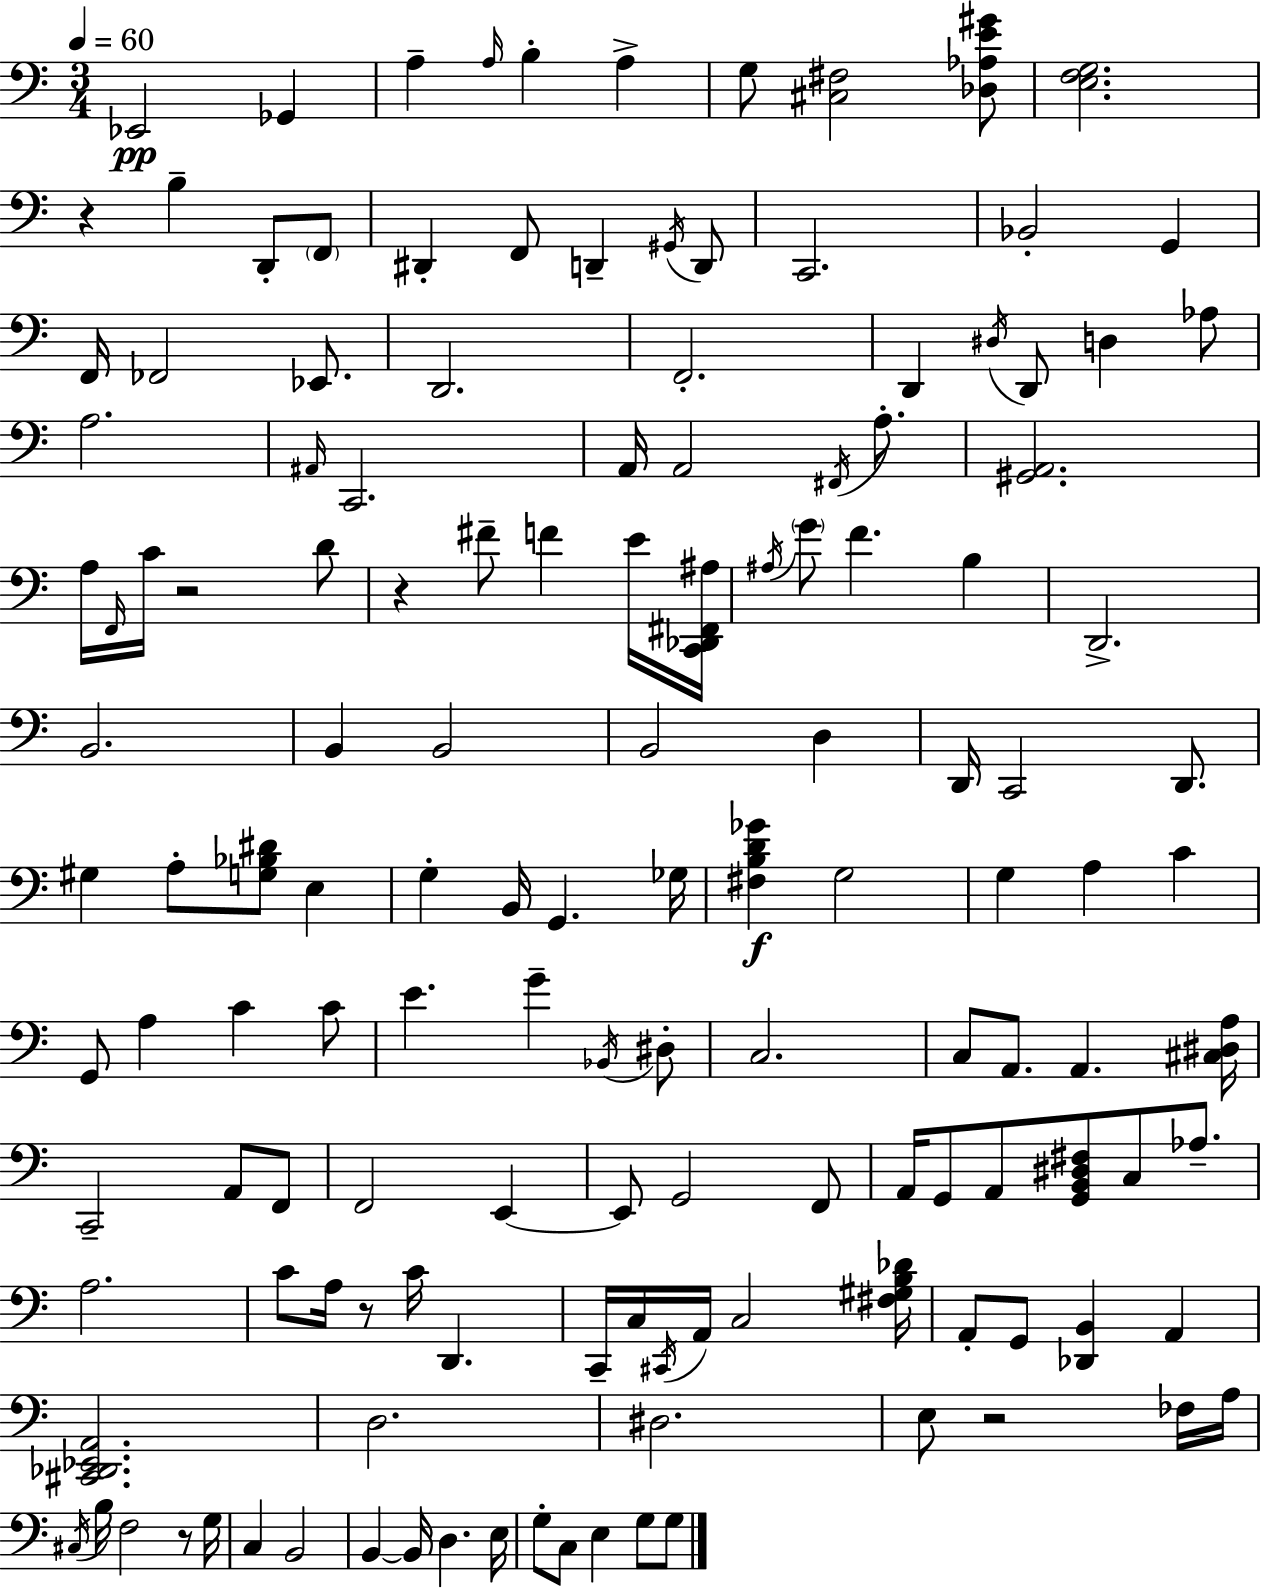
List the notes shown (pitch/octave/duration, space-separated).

Eb2/h Gb2/q A3/q {A3/s} B3/q A3/q G3/e [C#3,F#3]/h [Db3,Ab3,E4,G#4]/e [E3,F3,G3]/h. R/q B3/q D2/e F2/e D#2/q F2/e D2/q {G#2/s} D2/e C2/h. Bb2/h G2/q F2/s Fb2/h Eb2/e. D2/h. F2/h. D2/q {D#3/s} D2/e D3/q Ab3/e A3/h. {A#2/s} C2/h. A2/s A2/h {F#2/s} A3/e. [G#2,A2]/h. A3/s {F2/s} C4/s R/h D4/e R/q F#4/e F4/q E4/s [C2,Db2,F#2,A#3]/s {A#3/s} G4/e F4/q. B3/q D2/h. B2/h. B2/q B2/h B2/h D3/q D2/s C2/h D2/e. G#3/q A3/e [G3,Bb3,D#4]/e E3/q G3/q B2/s G2/q. Gb3/s [F#3,B3,D4,Gb4]/q G3/h G3/q A3/q C4/q G2/e A3/q C4/q C4/e E4/q. G4/q {Bb2/s} D#3/e C3/h. C3/e A2/e. A2/q. [C#3,D#3,A3]/s C2/h A2/e F2/e F2/h E2/q E2/e G2/h F2/e A2/s G2/e A2/e [G2,B2,D#3,F#3]/e C3/e Ab3/e. A3/h. C4/e A3/s R/e C4/s D2/q. C2/s C3/s {C#2/s} A2/s C3/h [F#3,G#3,B3,Db4]/s A2/e G2/e [Db2,B2]/q A2/q [C#2,Db2,Eb2,A2]/h. D3/h. D#3/h. E3/e R/h Fb3/s A3/s {C#3/s} B3/s F3/h R/e G3/s C3/q B2/h B2/q B2/s D3/q. E3/s G3/e C3/e E3/q G3/e G3/e